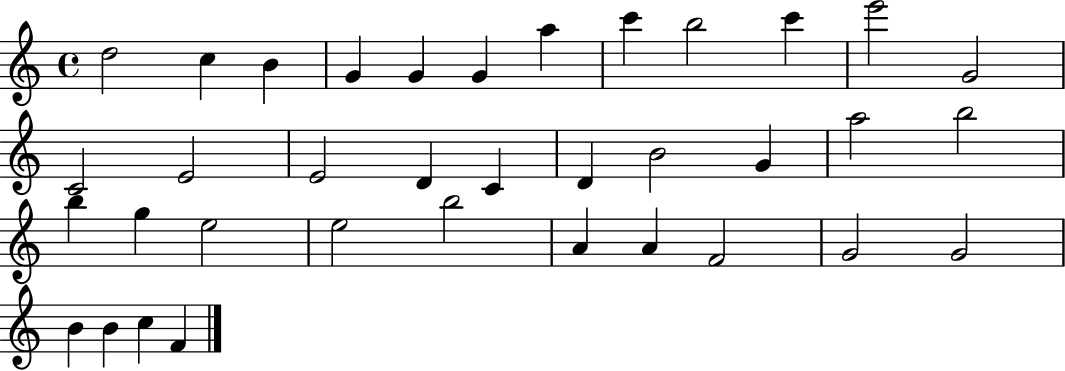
X:1
T:
M:C
L:1/8
K:C
d4 c2 B2 | G2 G2 G2 a2 | c'2 b4 c'2 | e'4 G4 |
C4 E4 | E4 D2 C2 | D2 B4 G2 | a4 b4 |
b2 g2 e4 | e4 b4 | A2 A2 F4 | G4 G4 |
B2 B2 c2 F2 |]